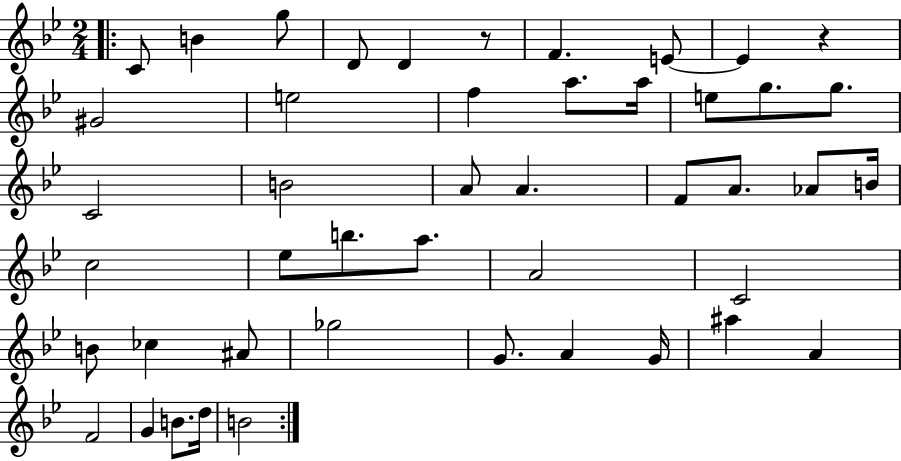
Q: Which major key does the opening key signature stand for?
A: Bb major